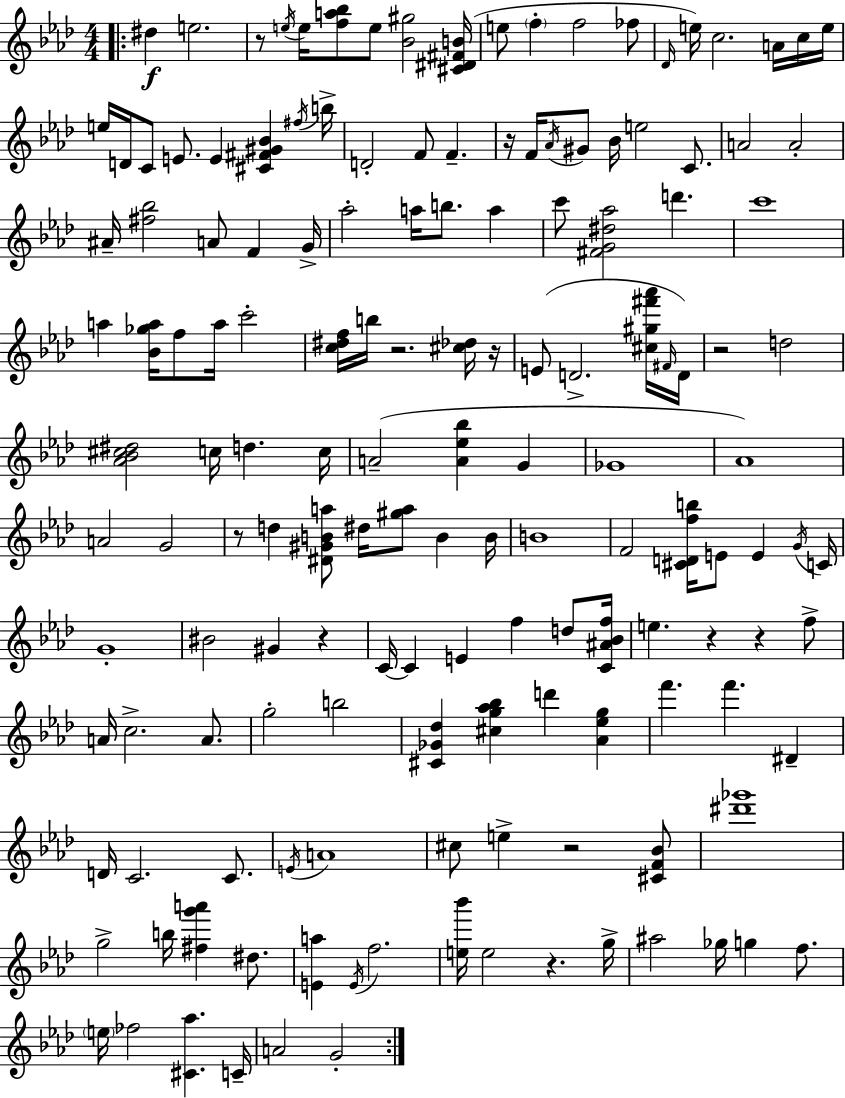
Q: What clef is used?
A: treble